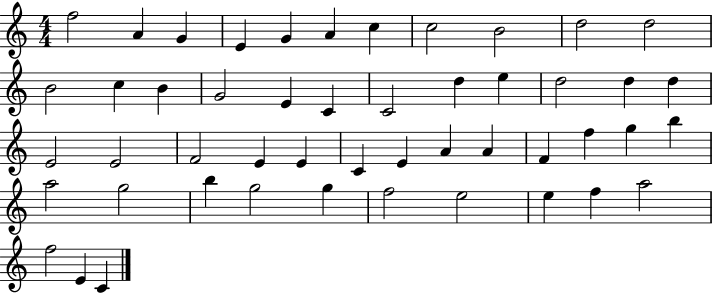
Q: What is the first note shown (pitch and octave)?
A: F5